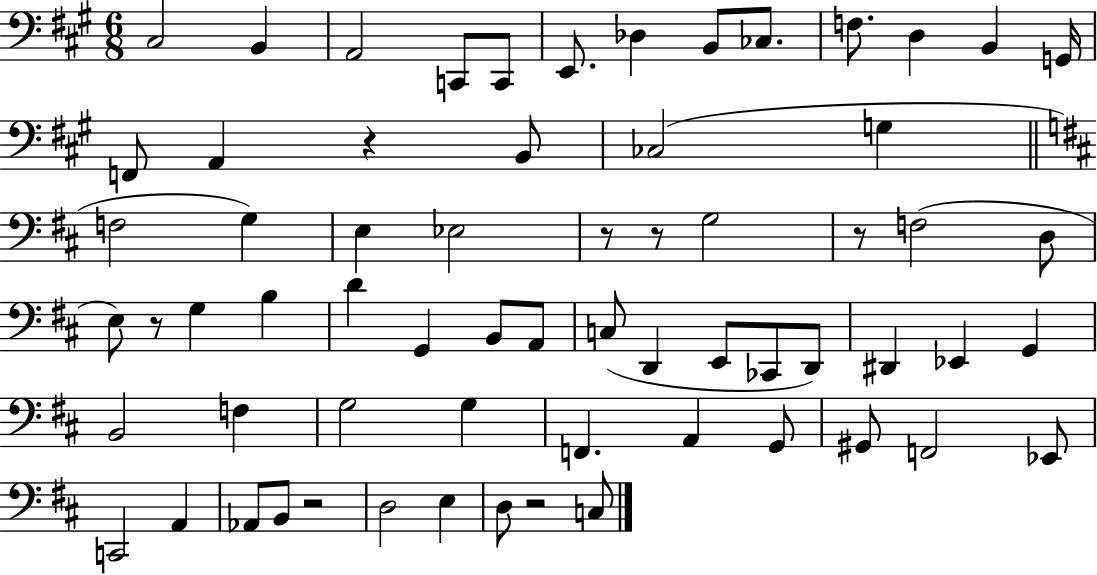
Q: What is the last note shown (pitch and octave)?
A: C3